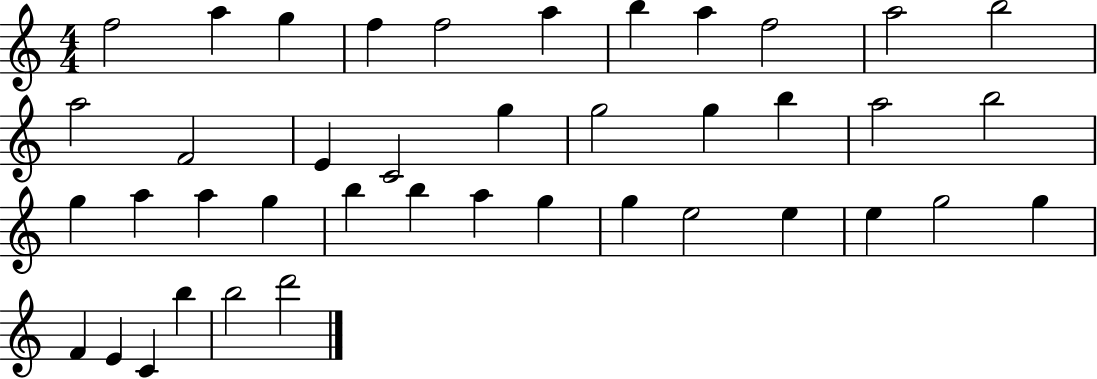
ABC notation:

X:1
T:
M:4/4
L:1/8
K:C
f4 a2 g2 | f2 f4 a2 | b2 a2 f4 | a4 b4 |
a4 F4 | E2 C4 g2 | g4 g2 b2 | a4 b4 |
g2 a2 a2 g2 | b2 b2 a2 g2 | g2 e4 e2 | e2 g4 g2 |
F2 E2 C2 b2 | b4 d'4 |]